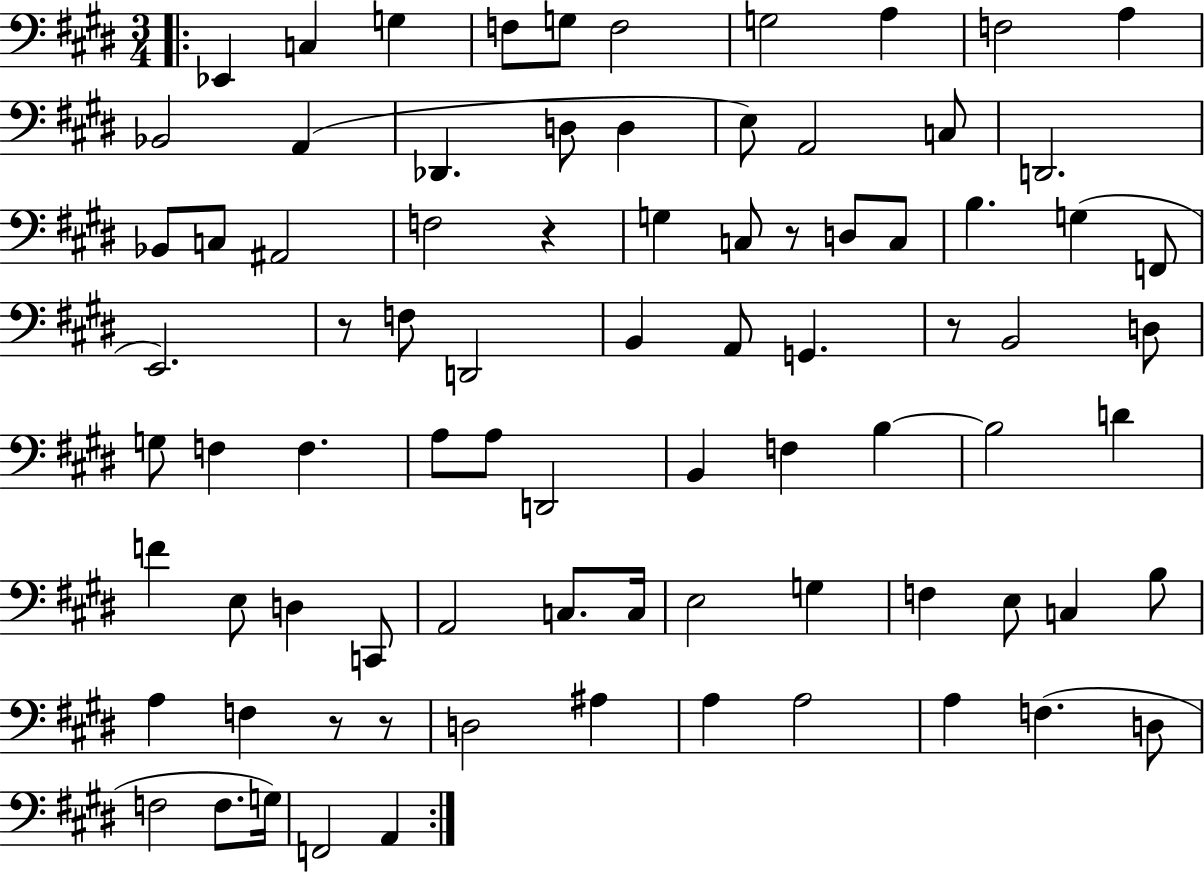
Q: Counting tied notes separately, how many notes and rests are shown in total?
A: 82